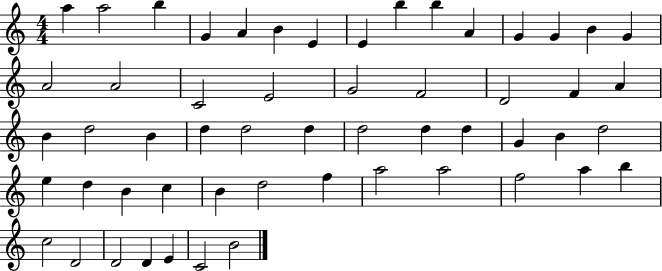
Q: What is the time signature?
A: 4/4